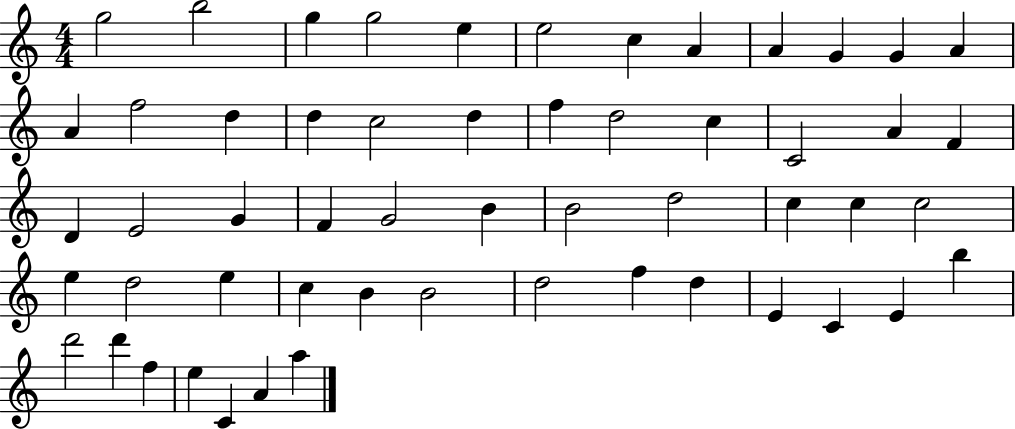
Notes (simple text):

G5/h B5/h G5/q G5/h E5/q E5/h C5/q A4/q A4/q G4/q G4/q A4/q A4/q F5/h D5/q D5/q C5/h D5/q F5/q D5/h C5/q C4/h A4/q F4/q D4/q E4/h G4/q F4/q G4/h B4/q B4/h D5/h C5/q C5/q C5/h E5/q D5/h E5/q C5/q B4/q B4/h D5/h F5/q D5/q E4/q C4/q E4/q B5/q D6/h D6/q F5/q E5/q C4/q A4/q A5/q